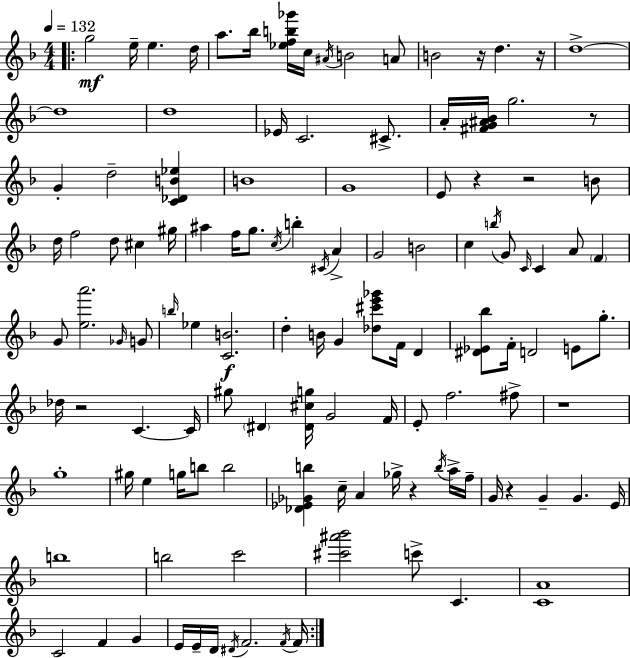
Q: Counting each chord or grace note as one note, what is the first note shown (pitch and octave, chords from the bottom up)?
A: G5